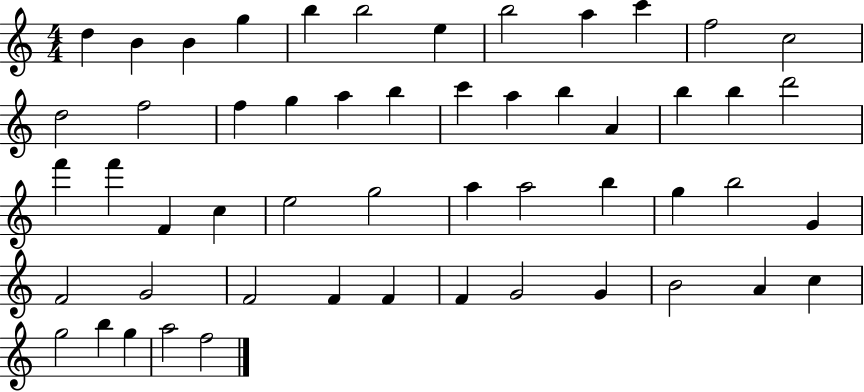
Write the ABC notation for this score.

X:1
T:
M:4/4
L:1/8
K:C
d2 B2 B2 g2 | b2 b4 e2 | b4 a2 c'2 | f4 c4 |
d4 f4 | f2 g2 a2 b2 | c'2 a2 b2 A2 | b2 b2 d'4 |
f'2 f'2 F2 c2 | e4 g4 | a2 a4 b2 | g2 b4 G2 |
F4 G4 | F4 F2 F2 | F2 G4 G2 | B4 A2 c2 |
g4 b2 g2 | a4 f4 |]